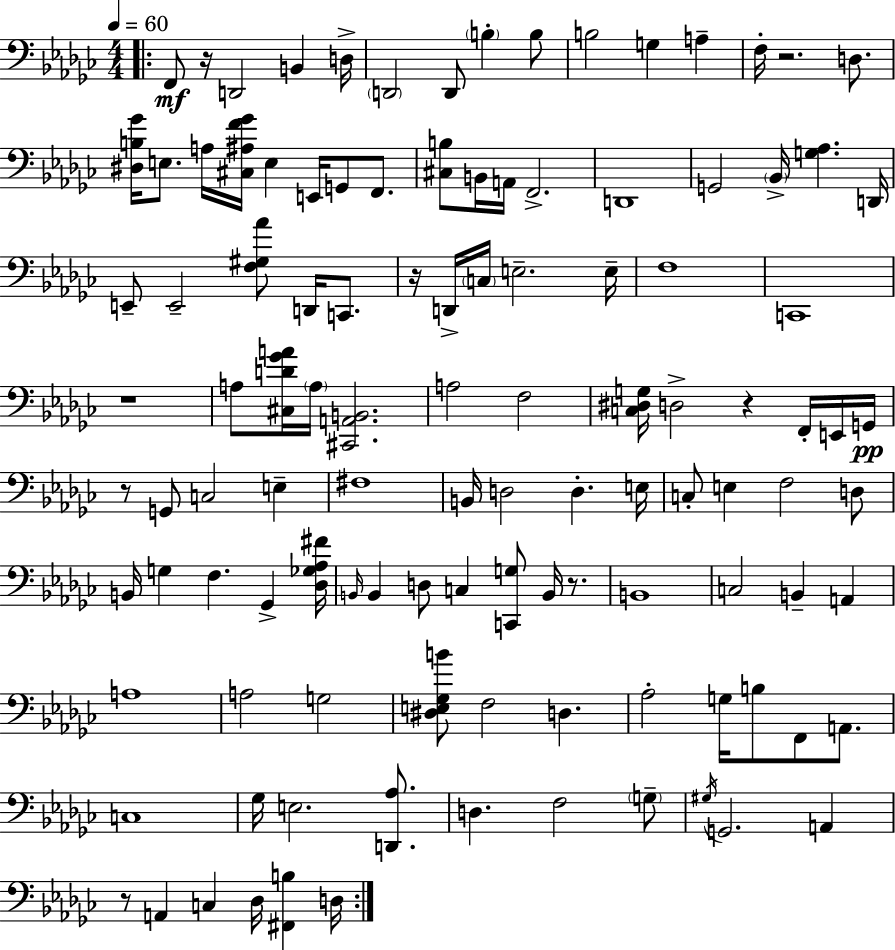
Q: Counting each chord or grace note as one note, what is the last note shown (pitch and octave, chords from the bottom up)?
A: D3